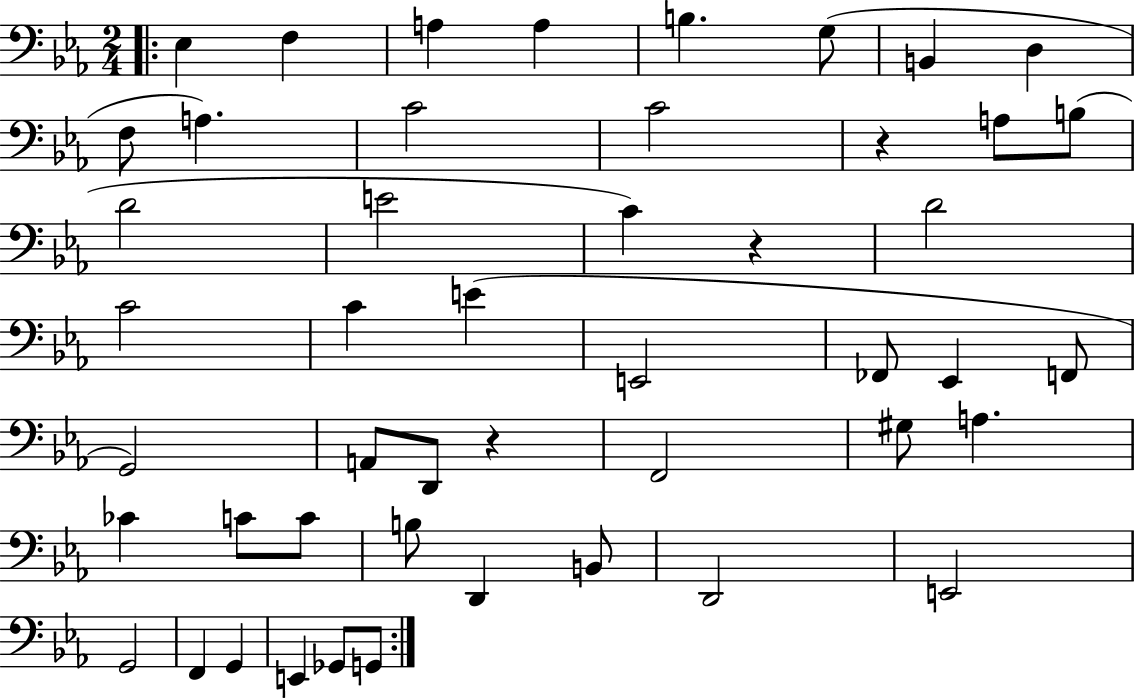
Eb3/q F3/q A3/q A3/q B3/q. G3/e B2/q D3/q F3/e A3/q. C4/h C4/h R/q A3/e B3/e D4/h E4/h C4/q R/q D4/h C4/h C4/q E4/q E2/h Fb2/e Eb2/q F2/e G2/h A2/e D2/e R/q F2/h G#3/e A3/q. Cb4/q C4/e C4/e B3/e D2/q B2/e D2/h E2/h G2/h F2/q G2/q E2/q Gb2/e G2/e